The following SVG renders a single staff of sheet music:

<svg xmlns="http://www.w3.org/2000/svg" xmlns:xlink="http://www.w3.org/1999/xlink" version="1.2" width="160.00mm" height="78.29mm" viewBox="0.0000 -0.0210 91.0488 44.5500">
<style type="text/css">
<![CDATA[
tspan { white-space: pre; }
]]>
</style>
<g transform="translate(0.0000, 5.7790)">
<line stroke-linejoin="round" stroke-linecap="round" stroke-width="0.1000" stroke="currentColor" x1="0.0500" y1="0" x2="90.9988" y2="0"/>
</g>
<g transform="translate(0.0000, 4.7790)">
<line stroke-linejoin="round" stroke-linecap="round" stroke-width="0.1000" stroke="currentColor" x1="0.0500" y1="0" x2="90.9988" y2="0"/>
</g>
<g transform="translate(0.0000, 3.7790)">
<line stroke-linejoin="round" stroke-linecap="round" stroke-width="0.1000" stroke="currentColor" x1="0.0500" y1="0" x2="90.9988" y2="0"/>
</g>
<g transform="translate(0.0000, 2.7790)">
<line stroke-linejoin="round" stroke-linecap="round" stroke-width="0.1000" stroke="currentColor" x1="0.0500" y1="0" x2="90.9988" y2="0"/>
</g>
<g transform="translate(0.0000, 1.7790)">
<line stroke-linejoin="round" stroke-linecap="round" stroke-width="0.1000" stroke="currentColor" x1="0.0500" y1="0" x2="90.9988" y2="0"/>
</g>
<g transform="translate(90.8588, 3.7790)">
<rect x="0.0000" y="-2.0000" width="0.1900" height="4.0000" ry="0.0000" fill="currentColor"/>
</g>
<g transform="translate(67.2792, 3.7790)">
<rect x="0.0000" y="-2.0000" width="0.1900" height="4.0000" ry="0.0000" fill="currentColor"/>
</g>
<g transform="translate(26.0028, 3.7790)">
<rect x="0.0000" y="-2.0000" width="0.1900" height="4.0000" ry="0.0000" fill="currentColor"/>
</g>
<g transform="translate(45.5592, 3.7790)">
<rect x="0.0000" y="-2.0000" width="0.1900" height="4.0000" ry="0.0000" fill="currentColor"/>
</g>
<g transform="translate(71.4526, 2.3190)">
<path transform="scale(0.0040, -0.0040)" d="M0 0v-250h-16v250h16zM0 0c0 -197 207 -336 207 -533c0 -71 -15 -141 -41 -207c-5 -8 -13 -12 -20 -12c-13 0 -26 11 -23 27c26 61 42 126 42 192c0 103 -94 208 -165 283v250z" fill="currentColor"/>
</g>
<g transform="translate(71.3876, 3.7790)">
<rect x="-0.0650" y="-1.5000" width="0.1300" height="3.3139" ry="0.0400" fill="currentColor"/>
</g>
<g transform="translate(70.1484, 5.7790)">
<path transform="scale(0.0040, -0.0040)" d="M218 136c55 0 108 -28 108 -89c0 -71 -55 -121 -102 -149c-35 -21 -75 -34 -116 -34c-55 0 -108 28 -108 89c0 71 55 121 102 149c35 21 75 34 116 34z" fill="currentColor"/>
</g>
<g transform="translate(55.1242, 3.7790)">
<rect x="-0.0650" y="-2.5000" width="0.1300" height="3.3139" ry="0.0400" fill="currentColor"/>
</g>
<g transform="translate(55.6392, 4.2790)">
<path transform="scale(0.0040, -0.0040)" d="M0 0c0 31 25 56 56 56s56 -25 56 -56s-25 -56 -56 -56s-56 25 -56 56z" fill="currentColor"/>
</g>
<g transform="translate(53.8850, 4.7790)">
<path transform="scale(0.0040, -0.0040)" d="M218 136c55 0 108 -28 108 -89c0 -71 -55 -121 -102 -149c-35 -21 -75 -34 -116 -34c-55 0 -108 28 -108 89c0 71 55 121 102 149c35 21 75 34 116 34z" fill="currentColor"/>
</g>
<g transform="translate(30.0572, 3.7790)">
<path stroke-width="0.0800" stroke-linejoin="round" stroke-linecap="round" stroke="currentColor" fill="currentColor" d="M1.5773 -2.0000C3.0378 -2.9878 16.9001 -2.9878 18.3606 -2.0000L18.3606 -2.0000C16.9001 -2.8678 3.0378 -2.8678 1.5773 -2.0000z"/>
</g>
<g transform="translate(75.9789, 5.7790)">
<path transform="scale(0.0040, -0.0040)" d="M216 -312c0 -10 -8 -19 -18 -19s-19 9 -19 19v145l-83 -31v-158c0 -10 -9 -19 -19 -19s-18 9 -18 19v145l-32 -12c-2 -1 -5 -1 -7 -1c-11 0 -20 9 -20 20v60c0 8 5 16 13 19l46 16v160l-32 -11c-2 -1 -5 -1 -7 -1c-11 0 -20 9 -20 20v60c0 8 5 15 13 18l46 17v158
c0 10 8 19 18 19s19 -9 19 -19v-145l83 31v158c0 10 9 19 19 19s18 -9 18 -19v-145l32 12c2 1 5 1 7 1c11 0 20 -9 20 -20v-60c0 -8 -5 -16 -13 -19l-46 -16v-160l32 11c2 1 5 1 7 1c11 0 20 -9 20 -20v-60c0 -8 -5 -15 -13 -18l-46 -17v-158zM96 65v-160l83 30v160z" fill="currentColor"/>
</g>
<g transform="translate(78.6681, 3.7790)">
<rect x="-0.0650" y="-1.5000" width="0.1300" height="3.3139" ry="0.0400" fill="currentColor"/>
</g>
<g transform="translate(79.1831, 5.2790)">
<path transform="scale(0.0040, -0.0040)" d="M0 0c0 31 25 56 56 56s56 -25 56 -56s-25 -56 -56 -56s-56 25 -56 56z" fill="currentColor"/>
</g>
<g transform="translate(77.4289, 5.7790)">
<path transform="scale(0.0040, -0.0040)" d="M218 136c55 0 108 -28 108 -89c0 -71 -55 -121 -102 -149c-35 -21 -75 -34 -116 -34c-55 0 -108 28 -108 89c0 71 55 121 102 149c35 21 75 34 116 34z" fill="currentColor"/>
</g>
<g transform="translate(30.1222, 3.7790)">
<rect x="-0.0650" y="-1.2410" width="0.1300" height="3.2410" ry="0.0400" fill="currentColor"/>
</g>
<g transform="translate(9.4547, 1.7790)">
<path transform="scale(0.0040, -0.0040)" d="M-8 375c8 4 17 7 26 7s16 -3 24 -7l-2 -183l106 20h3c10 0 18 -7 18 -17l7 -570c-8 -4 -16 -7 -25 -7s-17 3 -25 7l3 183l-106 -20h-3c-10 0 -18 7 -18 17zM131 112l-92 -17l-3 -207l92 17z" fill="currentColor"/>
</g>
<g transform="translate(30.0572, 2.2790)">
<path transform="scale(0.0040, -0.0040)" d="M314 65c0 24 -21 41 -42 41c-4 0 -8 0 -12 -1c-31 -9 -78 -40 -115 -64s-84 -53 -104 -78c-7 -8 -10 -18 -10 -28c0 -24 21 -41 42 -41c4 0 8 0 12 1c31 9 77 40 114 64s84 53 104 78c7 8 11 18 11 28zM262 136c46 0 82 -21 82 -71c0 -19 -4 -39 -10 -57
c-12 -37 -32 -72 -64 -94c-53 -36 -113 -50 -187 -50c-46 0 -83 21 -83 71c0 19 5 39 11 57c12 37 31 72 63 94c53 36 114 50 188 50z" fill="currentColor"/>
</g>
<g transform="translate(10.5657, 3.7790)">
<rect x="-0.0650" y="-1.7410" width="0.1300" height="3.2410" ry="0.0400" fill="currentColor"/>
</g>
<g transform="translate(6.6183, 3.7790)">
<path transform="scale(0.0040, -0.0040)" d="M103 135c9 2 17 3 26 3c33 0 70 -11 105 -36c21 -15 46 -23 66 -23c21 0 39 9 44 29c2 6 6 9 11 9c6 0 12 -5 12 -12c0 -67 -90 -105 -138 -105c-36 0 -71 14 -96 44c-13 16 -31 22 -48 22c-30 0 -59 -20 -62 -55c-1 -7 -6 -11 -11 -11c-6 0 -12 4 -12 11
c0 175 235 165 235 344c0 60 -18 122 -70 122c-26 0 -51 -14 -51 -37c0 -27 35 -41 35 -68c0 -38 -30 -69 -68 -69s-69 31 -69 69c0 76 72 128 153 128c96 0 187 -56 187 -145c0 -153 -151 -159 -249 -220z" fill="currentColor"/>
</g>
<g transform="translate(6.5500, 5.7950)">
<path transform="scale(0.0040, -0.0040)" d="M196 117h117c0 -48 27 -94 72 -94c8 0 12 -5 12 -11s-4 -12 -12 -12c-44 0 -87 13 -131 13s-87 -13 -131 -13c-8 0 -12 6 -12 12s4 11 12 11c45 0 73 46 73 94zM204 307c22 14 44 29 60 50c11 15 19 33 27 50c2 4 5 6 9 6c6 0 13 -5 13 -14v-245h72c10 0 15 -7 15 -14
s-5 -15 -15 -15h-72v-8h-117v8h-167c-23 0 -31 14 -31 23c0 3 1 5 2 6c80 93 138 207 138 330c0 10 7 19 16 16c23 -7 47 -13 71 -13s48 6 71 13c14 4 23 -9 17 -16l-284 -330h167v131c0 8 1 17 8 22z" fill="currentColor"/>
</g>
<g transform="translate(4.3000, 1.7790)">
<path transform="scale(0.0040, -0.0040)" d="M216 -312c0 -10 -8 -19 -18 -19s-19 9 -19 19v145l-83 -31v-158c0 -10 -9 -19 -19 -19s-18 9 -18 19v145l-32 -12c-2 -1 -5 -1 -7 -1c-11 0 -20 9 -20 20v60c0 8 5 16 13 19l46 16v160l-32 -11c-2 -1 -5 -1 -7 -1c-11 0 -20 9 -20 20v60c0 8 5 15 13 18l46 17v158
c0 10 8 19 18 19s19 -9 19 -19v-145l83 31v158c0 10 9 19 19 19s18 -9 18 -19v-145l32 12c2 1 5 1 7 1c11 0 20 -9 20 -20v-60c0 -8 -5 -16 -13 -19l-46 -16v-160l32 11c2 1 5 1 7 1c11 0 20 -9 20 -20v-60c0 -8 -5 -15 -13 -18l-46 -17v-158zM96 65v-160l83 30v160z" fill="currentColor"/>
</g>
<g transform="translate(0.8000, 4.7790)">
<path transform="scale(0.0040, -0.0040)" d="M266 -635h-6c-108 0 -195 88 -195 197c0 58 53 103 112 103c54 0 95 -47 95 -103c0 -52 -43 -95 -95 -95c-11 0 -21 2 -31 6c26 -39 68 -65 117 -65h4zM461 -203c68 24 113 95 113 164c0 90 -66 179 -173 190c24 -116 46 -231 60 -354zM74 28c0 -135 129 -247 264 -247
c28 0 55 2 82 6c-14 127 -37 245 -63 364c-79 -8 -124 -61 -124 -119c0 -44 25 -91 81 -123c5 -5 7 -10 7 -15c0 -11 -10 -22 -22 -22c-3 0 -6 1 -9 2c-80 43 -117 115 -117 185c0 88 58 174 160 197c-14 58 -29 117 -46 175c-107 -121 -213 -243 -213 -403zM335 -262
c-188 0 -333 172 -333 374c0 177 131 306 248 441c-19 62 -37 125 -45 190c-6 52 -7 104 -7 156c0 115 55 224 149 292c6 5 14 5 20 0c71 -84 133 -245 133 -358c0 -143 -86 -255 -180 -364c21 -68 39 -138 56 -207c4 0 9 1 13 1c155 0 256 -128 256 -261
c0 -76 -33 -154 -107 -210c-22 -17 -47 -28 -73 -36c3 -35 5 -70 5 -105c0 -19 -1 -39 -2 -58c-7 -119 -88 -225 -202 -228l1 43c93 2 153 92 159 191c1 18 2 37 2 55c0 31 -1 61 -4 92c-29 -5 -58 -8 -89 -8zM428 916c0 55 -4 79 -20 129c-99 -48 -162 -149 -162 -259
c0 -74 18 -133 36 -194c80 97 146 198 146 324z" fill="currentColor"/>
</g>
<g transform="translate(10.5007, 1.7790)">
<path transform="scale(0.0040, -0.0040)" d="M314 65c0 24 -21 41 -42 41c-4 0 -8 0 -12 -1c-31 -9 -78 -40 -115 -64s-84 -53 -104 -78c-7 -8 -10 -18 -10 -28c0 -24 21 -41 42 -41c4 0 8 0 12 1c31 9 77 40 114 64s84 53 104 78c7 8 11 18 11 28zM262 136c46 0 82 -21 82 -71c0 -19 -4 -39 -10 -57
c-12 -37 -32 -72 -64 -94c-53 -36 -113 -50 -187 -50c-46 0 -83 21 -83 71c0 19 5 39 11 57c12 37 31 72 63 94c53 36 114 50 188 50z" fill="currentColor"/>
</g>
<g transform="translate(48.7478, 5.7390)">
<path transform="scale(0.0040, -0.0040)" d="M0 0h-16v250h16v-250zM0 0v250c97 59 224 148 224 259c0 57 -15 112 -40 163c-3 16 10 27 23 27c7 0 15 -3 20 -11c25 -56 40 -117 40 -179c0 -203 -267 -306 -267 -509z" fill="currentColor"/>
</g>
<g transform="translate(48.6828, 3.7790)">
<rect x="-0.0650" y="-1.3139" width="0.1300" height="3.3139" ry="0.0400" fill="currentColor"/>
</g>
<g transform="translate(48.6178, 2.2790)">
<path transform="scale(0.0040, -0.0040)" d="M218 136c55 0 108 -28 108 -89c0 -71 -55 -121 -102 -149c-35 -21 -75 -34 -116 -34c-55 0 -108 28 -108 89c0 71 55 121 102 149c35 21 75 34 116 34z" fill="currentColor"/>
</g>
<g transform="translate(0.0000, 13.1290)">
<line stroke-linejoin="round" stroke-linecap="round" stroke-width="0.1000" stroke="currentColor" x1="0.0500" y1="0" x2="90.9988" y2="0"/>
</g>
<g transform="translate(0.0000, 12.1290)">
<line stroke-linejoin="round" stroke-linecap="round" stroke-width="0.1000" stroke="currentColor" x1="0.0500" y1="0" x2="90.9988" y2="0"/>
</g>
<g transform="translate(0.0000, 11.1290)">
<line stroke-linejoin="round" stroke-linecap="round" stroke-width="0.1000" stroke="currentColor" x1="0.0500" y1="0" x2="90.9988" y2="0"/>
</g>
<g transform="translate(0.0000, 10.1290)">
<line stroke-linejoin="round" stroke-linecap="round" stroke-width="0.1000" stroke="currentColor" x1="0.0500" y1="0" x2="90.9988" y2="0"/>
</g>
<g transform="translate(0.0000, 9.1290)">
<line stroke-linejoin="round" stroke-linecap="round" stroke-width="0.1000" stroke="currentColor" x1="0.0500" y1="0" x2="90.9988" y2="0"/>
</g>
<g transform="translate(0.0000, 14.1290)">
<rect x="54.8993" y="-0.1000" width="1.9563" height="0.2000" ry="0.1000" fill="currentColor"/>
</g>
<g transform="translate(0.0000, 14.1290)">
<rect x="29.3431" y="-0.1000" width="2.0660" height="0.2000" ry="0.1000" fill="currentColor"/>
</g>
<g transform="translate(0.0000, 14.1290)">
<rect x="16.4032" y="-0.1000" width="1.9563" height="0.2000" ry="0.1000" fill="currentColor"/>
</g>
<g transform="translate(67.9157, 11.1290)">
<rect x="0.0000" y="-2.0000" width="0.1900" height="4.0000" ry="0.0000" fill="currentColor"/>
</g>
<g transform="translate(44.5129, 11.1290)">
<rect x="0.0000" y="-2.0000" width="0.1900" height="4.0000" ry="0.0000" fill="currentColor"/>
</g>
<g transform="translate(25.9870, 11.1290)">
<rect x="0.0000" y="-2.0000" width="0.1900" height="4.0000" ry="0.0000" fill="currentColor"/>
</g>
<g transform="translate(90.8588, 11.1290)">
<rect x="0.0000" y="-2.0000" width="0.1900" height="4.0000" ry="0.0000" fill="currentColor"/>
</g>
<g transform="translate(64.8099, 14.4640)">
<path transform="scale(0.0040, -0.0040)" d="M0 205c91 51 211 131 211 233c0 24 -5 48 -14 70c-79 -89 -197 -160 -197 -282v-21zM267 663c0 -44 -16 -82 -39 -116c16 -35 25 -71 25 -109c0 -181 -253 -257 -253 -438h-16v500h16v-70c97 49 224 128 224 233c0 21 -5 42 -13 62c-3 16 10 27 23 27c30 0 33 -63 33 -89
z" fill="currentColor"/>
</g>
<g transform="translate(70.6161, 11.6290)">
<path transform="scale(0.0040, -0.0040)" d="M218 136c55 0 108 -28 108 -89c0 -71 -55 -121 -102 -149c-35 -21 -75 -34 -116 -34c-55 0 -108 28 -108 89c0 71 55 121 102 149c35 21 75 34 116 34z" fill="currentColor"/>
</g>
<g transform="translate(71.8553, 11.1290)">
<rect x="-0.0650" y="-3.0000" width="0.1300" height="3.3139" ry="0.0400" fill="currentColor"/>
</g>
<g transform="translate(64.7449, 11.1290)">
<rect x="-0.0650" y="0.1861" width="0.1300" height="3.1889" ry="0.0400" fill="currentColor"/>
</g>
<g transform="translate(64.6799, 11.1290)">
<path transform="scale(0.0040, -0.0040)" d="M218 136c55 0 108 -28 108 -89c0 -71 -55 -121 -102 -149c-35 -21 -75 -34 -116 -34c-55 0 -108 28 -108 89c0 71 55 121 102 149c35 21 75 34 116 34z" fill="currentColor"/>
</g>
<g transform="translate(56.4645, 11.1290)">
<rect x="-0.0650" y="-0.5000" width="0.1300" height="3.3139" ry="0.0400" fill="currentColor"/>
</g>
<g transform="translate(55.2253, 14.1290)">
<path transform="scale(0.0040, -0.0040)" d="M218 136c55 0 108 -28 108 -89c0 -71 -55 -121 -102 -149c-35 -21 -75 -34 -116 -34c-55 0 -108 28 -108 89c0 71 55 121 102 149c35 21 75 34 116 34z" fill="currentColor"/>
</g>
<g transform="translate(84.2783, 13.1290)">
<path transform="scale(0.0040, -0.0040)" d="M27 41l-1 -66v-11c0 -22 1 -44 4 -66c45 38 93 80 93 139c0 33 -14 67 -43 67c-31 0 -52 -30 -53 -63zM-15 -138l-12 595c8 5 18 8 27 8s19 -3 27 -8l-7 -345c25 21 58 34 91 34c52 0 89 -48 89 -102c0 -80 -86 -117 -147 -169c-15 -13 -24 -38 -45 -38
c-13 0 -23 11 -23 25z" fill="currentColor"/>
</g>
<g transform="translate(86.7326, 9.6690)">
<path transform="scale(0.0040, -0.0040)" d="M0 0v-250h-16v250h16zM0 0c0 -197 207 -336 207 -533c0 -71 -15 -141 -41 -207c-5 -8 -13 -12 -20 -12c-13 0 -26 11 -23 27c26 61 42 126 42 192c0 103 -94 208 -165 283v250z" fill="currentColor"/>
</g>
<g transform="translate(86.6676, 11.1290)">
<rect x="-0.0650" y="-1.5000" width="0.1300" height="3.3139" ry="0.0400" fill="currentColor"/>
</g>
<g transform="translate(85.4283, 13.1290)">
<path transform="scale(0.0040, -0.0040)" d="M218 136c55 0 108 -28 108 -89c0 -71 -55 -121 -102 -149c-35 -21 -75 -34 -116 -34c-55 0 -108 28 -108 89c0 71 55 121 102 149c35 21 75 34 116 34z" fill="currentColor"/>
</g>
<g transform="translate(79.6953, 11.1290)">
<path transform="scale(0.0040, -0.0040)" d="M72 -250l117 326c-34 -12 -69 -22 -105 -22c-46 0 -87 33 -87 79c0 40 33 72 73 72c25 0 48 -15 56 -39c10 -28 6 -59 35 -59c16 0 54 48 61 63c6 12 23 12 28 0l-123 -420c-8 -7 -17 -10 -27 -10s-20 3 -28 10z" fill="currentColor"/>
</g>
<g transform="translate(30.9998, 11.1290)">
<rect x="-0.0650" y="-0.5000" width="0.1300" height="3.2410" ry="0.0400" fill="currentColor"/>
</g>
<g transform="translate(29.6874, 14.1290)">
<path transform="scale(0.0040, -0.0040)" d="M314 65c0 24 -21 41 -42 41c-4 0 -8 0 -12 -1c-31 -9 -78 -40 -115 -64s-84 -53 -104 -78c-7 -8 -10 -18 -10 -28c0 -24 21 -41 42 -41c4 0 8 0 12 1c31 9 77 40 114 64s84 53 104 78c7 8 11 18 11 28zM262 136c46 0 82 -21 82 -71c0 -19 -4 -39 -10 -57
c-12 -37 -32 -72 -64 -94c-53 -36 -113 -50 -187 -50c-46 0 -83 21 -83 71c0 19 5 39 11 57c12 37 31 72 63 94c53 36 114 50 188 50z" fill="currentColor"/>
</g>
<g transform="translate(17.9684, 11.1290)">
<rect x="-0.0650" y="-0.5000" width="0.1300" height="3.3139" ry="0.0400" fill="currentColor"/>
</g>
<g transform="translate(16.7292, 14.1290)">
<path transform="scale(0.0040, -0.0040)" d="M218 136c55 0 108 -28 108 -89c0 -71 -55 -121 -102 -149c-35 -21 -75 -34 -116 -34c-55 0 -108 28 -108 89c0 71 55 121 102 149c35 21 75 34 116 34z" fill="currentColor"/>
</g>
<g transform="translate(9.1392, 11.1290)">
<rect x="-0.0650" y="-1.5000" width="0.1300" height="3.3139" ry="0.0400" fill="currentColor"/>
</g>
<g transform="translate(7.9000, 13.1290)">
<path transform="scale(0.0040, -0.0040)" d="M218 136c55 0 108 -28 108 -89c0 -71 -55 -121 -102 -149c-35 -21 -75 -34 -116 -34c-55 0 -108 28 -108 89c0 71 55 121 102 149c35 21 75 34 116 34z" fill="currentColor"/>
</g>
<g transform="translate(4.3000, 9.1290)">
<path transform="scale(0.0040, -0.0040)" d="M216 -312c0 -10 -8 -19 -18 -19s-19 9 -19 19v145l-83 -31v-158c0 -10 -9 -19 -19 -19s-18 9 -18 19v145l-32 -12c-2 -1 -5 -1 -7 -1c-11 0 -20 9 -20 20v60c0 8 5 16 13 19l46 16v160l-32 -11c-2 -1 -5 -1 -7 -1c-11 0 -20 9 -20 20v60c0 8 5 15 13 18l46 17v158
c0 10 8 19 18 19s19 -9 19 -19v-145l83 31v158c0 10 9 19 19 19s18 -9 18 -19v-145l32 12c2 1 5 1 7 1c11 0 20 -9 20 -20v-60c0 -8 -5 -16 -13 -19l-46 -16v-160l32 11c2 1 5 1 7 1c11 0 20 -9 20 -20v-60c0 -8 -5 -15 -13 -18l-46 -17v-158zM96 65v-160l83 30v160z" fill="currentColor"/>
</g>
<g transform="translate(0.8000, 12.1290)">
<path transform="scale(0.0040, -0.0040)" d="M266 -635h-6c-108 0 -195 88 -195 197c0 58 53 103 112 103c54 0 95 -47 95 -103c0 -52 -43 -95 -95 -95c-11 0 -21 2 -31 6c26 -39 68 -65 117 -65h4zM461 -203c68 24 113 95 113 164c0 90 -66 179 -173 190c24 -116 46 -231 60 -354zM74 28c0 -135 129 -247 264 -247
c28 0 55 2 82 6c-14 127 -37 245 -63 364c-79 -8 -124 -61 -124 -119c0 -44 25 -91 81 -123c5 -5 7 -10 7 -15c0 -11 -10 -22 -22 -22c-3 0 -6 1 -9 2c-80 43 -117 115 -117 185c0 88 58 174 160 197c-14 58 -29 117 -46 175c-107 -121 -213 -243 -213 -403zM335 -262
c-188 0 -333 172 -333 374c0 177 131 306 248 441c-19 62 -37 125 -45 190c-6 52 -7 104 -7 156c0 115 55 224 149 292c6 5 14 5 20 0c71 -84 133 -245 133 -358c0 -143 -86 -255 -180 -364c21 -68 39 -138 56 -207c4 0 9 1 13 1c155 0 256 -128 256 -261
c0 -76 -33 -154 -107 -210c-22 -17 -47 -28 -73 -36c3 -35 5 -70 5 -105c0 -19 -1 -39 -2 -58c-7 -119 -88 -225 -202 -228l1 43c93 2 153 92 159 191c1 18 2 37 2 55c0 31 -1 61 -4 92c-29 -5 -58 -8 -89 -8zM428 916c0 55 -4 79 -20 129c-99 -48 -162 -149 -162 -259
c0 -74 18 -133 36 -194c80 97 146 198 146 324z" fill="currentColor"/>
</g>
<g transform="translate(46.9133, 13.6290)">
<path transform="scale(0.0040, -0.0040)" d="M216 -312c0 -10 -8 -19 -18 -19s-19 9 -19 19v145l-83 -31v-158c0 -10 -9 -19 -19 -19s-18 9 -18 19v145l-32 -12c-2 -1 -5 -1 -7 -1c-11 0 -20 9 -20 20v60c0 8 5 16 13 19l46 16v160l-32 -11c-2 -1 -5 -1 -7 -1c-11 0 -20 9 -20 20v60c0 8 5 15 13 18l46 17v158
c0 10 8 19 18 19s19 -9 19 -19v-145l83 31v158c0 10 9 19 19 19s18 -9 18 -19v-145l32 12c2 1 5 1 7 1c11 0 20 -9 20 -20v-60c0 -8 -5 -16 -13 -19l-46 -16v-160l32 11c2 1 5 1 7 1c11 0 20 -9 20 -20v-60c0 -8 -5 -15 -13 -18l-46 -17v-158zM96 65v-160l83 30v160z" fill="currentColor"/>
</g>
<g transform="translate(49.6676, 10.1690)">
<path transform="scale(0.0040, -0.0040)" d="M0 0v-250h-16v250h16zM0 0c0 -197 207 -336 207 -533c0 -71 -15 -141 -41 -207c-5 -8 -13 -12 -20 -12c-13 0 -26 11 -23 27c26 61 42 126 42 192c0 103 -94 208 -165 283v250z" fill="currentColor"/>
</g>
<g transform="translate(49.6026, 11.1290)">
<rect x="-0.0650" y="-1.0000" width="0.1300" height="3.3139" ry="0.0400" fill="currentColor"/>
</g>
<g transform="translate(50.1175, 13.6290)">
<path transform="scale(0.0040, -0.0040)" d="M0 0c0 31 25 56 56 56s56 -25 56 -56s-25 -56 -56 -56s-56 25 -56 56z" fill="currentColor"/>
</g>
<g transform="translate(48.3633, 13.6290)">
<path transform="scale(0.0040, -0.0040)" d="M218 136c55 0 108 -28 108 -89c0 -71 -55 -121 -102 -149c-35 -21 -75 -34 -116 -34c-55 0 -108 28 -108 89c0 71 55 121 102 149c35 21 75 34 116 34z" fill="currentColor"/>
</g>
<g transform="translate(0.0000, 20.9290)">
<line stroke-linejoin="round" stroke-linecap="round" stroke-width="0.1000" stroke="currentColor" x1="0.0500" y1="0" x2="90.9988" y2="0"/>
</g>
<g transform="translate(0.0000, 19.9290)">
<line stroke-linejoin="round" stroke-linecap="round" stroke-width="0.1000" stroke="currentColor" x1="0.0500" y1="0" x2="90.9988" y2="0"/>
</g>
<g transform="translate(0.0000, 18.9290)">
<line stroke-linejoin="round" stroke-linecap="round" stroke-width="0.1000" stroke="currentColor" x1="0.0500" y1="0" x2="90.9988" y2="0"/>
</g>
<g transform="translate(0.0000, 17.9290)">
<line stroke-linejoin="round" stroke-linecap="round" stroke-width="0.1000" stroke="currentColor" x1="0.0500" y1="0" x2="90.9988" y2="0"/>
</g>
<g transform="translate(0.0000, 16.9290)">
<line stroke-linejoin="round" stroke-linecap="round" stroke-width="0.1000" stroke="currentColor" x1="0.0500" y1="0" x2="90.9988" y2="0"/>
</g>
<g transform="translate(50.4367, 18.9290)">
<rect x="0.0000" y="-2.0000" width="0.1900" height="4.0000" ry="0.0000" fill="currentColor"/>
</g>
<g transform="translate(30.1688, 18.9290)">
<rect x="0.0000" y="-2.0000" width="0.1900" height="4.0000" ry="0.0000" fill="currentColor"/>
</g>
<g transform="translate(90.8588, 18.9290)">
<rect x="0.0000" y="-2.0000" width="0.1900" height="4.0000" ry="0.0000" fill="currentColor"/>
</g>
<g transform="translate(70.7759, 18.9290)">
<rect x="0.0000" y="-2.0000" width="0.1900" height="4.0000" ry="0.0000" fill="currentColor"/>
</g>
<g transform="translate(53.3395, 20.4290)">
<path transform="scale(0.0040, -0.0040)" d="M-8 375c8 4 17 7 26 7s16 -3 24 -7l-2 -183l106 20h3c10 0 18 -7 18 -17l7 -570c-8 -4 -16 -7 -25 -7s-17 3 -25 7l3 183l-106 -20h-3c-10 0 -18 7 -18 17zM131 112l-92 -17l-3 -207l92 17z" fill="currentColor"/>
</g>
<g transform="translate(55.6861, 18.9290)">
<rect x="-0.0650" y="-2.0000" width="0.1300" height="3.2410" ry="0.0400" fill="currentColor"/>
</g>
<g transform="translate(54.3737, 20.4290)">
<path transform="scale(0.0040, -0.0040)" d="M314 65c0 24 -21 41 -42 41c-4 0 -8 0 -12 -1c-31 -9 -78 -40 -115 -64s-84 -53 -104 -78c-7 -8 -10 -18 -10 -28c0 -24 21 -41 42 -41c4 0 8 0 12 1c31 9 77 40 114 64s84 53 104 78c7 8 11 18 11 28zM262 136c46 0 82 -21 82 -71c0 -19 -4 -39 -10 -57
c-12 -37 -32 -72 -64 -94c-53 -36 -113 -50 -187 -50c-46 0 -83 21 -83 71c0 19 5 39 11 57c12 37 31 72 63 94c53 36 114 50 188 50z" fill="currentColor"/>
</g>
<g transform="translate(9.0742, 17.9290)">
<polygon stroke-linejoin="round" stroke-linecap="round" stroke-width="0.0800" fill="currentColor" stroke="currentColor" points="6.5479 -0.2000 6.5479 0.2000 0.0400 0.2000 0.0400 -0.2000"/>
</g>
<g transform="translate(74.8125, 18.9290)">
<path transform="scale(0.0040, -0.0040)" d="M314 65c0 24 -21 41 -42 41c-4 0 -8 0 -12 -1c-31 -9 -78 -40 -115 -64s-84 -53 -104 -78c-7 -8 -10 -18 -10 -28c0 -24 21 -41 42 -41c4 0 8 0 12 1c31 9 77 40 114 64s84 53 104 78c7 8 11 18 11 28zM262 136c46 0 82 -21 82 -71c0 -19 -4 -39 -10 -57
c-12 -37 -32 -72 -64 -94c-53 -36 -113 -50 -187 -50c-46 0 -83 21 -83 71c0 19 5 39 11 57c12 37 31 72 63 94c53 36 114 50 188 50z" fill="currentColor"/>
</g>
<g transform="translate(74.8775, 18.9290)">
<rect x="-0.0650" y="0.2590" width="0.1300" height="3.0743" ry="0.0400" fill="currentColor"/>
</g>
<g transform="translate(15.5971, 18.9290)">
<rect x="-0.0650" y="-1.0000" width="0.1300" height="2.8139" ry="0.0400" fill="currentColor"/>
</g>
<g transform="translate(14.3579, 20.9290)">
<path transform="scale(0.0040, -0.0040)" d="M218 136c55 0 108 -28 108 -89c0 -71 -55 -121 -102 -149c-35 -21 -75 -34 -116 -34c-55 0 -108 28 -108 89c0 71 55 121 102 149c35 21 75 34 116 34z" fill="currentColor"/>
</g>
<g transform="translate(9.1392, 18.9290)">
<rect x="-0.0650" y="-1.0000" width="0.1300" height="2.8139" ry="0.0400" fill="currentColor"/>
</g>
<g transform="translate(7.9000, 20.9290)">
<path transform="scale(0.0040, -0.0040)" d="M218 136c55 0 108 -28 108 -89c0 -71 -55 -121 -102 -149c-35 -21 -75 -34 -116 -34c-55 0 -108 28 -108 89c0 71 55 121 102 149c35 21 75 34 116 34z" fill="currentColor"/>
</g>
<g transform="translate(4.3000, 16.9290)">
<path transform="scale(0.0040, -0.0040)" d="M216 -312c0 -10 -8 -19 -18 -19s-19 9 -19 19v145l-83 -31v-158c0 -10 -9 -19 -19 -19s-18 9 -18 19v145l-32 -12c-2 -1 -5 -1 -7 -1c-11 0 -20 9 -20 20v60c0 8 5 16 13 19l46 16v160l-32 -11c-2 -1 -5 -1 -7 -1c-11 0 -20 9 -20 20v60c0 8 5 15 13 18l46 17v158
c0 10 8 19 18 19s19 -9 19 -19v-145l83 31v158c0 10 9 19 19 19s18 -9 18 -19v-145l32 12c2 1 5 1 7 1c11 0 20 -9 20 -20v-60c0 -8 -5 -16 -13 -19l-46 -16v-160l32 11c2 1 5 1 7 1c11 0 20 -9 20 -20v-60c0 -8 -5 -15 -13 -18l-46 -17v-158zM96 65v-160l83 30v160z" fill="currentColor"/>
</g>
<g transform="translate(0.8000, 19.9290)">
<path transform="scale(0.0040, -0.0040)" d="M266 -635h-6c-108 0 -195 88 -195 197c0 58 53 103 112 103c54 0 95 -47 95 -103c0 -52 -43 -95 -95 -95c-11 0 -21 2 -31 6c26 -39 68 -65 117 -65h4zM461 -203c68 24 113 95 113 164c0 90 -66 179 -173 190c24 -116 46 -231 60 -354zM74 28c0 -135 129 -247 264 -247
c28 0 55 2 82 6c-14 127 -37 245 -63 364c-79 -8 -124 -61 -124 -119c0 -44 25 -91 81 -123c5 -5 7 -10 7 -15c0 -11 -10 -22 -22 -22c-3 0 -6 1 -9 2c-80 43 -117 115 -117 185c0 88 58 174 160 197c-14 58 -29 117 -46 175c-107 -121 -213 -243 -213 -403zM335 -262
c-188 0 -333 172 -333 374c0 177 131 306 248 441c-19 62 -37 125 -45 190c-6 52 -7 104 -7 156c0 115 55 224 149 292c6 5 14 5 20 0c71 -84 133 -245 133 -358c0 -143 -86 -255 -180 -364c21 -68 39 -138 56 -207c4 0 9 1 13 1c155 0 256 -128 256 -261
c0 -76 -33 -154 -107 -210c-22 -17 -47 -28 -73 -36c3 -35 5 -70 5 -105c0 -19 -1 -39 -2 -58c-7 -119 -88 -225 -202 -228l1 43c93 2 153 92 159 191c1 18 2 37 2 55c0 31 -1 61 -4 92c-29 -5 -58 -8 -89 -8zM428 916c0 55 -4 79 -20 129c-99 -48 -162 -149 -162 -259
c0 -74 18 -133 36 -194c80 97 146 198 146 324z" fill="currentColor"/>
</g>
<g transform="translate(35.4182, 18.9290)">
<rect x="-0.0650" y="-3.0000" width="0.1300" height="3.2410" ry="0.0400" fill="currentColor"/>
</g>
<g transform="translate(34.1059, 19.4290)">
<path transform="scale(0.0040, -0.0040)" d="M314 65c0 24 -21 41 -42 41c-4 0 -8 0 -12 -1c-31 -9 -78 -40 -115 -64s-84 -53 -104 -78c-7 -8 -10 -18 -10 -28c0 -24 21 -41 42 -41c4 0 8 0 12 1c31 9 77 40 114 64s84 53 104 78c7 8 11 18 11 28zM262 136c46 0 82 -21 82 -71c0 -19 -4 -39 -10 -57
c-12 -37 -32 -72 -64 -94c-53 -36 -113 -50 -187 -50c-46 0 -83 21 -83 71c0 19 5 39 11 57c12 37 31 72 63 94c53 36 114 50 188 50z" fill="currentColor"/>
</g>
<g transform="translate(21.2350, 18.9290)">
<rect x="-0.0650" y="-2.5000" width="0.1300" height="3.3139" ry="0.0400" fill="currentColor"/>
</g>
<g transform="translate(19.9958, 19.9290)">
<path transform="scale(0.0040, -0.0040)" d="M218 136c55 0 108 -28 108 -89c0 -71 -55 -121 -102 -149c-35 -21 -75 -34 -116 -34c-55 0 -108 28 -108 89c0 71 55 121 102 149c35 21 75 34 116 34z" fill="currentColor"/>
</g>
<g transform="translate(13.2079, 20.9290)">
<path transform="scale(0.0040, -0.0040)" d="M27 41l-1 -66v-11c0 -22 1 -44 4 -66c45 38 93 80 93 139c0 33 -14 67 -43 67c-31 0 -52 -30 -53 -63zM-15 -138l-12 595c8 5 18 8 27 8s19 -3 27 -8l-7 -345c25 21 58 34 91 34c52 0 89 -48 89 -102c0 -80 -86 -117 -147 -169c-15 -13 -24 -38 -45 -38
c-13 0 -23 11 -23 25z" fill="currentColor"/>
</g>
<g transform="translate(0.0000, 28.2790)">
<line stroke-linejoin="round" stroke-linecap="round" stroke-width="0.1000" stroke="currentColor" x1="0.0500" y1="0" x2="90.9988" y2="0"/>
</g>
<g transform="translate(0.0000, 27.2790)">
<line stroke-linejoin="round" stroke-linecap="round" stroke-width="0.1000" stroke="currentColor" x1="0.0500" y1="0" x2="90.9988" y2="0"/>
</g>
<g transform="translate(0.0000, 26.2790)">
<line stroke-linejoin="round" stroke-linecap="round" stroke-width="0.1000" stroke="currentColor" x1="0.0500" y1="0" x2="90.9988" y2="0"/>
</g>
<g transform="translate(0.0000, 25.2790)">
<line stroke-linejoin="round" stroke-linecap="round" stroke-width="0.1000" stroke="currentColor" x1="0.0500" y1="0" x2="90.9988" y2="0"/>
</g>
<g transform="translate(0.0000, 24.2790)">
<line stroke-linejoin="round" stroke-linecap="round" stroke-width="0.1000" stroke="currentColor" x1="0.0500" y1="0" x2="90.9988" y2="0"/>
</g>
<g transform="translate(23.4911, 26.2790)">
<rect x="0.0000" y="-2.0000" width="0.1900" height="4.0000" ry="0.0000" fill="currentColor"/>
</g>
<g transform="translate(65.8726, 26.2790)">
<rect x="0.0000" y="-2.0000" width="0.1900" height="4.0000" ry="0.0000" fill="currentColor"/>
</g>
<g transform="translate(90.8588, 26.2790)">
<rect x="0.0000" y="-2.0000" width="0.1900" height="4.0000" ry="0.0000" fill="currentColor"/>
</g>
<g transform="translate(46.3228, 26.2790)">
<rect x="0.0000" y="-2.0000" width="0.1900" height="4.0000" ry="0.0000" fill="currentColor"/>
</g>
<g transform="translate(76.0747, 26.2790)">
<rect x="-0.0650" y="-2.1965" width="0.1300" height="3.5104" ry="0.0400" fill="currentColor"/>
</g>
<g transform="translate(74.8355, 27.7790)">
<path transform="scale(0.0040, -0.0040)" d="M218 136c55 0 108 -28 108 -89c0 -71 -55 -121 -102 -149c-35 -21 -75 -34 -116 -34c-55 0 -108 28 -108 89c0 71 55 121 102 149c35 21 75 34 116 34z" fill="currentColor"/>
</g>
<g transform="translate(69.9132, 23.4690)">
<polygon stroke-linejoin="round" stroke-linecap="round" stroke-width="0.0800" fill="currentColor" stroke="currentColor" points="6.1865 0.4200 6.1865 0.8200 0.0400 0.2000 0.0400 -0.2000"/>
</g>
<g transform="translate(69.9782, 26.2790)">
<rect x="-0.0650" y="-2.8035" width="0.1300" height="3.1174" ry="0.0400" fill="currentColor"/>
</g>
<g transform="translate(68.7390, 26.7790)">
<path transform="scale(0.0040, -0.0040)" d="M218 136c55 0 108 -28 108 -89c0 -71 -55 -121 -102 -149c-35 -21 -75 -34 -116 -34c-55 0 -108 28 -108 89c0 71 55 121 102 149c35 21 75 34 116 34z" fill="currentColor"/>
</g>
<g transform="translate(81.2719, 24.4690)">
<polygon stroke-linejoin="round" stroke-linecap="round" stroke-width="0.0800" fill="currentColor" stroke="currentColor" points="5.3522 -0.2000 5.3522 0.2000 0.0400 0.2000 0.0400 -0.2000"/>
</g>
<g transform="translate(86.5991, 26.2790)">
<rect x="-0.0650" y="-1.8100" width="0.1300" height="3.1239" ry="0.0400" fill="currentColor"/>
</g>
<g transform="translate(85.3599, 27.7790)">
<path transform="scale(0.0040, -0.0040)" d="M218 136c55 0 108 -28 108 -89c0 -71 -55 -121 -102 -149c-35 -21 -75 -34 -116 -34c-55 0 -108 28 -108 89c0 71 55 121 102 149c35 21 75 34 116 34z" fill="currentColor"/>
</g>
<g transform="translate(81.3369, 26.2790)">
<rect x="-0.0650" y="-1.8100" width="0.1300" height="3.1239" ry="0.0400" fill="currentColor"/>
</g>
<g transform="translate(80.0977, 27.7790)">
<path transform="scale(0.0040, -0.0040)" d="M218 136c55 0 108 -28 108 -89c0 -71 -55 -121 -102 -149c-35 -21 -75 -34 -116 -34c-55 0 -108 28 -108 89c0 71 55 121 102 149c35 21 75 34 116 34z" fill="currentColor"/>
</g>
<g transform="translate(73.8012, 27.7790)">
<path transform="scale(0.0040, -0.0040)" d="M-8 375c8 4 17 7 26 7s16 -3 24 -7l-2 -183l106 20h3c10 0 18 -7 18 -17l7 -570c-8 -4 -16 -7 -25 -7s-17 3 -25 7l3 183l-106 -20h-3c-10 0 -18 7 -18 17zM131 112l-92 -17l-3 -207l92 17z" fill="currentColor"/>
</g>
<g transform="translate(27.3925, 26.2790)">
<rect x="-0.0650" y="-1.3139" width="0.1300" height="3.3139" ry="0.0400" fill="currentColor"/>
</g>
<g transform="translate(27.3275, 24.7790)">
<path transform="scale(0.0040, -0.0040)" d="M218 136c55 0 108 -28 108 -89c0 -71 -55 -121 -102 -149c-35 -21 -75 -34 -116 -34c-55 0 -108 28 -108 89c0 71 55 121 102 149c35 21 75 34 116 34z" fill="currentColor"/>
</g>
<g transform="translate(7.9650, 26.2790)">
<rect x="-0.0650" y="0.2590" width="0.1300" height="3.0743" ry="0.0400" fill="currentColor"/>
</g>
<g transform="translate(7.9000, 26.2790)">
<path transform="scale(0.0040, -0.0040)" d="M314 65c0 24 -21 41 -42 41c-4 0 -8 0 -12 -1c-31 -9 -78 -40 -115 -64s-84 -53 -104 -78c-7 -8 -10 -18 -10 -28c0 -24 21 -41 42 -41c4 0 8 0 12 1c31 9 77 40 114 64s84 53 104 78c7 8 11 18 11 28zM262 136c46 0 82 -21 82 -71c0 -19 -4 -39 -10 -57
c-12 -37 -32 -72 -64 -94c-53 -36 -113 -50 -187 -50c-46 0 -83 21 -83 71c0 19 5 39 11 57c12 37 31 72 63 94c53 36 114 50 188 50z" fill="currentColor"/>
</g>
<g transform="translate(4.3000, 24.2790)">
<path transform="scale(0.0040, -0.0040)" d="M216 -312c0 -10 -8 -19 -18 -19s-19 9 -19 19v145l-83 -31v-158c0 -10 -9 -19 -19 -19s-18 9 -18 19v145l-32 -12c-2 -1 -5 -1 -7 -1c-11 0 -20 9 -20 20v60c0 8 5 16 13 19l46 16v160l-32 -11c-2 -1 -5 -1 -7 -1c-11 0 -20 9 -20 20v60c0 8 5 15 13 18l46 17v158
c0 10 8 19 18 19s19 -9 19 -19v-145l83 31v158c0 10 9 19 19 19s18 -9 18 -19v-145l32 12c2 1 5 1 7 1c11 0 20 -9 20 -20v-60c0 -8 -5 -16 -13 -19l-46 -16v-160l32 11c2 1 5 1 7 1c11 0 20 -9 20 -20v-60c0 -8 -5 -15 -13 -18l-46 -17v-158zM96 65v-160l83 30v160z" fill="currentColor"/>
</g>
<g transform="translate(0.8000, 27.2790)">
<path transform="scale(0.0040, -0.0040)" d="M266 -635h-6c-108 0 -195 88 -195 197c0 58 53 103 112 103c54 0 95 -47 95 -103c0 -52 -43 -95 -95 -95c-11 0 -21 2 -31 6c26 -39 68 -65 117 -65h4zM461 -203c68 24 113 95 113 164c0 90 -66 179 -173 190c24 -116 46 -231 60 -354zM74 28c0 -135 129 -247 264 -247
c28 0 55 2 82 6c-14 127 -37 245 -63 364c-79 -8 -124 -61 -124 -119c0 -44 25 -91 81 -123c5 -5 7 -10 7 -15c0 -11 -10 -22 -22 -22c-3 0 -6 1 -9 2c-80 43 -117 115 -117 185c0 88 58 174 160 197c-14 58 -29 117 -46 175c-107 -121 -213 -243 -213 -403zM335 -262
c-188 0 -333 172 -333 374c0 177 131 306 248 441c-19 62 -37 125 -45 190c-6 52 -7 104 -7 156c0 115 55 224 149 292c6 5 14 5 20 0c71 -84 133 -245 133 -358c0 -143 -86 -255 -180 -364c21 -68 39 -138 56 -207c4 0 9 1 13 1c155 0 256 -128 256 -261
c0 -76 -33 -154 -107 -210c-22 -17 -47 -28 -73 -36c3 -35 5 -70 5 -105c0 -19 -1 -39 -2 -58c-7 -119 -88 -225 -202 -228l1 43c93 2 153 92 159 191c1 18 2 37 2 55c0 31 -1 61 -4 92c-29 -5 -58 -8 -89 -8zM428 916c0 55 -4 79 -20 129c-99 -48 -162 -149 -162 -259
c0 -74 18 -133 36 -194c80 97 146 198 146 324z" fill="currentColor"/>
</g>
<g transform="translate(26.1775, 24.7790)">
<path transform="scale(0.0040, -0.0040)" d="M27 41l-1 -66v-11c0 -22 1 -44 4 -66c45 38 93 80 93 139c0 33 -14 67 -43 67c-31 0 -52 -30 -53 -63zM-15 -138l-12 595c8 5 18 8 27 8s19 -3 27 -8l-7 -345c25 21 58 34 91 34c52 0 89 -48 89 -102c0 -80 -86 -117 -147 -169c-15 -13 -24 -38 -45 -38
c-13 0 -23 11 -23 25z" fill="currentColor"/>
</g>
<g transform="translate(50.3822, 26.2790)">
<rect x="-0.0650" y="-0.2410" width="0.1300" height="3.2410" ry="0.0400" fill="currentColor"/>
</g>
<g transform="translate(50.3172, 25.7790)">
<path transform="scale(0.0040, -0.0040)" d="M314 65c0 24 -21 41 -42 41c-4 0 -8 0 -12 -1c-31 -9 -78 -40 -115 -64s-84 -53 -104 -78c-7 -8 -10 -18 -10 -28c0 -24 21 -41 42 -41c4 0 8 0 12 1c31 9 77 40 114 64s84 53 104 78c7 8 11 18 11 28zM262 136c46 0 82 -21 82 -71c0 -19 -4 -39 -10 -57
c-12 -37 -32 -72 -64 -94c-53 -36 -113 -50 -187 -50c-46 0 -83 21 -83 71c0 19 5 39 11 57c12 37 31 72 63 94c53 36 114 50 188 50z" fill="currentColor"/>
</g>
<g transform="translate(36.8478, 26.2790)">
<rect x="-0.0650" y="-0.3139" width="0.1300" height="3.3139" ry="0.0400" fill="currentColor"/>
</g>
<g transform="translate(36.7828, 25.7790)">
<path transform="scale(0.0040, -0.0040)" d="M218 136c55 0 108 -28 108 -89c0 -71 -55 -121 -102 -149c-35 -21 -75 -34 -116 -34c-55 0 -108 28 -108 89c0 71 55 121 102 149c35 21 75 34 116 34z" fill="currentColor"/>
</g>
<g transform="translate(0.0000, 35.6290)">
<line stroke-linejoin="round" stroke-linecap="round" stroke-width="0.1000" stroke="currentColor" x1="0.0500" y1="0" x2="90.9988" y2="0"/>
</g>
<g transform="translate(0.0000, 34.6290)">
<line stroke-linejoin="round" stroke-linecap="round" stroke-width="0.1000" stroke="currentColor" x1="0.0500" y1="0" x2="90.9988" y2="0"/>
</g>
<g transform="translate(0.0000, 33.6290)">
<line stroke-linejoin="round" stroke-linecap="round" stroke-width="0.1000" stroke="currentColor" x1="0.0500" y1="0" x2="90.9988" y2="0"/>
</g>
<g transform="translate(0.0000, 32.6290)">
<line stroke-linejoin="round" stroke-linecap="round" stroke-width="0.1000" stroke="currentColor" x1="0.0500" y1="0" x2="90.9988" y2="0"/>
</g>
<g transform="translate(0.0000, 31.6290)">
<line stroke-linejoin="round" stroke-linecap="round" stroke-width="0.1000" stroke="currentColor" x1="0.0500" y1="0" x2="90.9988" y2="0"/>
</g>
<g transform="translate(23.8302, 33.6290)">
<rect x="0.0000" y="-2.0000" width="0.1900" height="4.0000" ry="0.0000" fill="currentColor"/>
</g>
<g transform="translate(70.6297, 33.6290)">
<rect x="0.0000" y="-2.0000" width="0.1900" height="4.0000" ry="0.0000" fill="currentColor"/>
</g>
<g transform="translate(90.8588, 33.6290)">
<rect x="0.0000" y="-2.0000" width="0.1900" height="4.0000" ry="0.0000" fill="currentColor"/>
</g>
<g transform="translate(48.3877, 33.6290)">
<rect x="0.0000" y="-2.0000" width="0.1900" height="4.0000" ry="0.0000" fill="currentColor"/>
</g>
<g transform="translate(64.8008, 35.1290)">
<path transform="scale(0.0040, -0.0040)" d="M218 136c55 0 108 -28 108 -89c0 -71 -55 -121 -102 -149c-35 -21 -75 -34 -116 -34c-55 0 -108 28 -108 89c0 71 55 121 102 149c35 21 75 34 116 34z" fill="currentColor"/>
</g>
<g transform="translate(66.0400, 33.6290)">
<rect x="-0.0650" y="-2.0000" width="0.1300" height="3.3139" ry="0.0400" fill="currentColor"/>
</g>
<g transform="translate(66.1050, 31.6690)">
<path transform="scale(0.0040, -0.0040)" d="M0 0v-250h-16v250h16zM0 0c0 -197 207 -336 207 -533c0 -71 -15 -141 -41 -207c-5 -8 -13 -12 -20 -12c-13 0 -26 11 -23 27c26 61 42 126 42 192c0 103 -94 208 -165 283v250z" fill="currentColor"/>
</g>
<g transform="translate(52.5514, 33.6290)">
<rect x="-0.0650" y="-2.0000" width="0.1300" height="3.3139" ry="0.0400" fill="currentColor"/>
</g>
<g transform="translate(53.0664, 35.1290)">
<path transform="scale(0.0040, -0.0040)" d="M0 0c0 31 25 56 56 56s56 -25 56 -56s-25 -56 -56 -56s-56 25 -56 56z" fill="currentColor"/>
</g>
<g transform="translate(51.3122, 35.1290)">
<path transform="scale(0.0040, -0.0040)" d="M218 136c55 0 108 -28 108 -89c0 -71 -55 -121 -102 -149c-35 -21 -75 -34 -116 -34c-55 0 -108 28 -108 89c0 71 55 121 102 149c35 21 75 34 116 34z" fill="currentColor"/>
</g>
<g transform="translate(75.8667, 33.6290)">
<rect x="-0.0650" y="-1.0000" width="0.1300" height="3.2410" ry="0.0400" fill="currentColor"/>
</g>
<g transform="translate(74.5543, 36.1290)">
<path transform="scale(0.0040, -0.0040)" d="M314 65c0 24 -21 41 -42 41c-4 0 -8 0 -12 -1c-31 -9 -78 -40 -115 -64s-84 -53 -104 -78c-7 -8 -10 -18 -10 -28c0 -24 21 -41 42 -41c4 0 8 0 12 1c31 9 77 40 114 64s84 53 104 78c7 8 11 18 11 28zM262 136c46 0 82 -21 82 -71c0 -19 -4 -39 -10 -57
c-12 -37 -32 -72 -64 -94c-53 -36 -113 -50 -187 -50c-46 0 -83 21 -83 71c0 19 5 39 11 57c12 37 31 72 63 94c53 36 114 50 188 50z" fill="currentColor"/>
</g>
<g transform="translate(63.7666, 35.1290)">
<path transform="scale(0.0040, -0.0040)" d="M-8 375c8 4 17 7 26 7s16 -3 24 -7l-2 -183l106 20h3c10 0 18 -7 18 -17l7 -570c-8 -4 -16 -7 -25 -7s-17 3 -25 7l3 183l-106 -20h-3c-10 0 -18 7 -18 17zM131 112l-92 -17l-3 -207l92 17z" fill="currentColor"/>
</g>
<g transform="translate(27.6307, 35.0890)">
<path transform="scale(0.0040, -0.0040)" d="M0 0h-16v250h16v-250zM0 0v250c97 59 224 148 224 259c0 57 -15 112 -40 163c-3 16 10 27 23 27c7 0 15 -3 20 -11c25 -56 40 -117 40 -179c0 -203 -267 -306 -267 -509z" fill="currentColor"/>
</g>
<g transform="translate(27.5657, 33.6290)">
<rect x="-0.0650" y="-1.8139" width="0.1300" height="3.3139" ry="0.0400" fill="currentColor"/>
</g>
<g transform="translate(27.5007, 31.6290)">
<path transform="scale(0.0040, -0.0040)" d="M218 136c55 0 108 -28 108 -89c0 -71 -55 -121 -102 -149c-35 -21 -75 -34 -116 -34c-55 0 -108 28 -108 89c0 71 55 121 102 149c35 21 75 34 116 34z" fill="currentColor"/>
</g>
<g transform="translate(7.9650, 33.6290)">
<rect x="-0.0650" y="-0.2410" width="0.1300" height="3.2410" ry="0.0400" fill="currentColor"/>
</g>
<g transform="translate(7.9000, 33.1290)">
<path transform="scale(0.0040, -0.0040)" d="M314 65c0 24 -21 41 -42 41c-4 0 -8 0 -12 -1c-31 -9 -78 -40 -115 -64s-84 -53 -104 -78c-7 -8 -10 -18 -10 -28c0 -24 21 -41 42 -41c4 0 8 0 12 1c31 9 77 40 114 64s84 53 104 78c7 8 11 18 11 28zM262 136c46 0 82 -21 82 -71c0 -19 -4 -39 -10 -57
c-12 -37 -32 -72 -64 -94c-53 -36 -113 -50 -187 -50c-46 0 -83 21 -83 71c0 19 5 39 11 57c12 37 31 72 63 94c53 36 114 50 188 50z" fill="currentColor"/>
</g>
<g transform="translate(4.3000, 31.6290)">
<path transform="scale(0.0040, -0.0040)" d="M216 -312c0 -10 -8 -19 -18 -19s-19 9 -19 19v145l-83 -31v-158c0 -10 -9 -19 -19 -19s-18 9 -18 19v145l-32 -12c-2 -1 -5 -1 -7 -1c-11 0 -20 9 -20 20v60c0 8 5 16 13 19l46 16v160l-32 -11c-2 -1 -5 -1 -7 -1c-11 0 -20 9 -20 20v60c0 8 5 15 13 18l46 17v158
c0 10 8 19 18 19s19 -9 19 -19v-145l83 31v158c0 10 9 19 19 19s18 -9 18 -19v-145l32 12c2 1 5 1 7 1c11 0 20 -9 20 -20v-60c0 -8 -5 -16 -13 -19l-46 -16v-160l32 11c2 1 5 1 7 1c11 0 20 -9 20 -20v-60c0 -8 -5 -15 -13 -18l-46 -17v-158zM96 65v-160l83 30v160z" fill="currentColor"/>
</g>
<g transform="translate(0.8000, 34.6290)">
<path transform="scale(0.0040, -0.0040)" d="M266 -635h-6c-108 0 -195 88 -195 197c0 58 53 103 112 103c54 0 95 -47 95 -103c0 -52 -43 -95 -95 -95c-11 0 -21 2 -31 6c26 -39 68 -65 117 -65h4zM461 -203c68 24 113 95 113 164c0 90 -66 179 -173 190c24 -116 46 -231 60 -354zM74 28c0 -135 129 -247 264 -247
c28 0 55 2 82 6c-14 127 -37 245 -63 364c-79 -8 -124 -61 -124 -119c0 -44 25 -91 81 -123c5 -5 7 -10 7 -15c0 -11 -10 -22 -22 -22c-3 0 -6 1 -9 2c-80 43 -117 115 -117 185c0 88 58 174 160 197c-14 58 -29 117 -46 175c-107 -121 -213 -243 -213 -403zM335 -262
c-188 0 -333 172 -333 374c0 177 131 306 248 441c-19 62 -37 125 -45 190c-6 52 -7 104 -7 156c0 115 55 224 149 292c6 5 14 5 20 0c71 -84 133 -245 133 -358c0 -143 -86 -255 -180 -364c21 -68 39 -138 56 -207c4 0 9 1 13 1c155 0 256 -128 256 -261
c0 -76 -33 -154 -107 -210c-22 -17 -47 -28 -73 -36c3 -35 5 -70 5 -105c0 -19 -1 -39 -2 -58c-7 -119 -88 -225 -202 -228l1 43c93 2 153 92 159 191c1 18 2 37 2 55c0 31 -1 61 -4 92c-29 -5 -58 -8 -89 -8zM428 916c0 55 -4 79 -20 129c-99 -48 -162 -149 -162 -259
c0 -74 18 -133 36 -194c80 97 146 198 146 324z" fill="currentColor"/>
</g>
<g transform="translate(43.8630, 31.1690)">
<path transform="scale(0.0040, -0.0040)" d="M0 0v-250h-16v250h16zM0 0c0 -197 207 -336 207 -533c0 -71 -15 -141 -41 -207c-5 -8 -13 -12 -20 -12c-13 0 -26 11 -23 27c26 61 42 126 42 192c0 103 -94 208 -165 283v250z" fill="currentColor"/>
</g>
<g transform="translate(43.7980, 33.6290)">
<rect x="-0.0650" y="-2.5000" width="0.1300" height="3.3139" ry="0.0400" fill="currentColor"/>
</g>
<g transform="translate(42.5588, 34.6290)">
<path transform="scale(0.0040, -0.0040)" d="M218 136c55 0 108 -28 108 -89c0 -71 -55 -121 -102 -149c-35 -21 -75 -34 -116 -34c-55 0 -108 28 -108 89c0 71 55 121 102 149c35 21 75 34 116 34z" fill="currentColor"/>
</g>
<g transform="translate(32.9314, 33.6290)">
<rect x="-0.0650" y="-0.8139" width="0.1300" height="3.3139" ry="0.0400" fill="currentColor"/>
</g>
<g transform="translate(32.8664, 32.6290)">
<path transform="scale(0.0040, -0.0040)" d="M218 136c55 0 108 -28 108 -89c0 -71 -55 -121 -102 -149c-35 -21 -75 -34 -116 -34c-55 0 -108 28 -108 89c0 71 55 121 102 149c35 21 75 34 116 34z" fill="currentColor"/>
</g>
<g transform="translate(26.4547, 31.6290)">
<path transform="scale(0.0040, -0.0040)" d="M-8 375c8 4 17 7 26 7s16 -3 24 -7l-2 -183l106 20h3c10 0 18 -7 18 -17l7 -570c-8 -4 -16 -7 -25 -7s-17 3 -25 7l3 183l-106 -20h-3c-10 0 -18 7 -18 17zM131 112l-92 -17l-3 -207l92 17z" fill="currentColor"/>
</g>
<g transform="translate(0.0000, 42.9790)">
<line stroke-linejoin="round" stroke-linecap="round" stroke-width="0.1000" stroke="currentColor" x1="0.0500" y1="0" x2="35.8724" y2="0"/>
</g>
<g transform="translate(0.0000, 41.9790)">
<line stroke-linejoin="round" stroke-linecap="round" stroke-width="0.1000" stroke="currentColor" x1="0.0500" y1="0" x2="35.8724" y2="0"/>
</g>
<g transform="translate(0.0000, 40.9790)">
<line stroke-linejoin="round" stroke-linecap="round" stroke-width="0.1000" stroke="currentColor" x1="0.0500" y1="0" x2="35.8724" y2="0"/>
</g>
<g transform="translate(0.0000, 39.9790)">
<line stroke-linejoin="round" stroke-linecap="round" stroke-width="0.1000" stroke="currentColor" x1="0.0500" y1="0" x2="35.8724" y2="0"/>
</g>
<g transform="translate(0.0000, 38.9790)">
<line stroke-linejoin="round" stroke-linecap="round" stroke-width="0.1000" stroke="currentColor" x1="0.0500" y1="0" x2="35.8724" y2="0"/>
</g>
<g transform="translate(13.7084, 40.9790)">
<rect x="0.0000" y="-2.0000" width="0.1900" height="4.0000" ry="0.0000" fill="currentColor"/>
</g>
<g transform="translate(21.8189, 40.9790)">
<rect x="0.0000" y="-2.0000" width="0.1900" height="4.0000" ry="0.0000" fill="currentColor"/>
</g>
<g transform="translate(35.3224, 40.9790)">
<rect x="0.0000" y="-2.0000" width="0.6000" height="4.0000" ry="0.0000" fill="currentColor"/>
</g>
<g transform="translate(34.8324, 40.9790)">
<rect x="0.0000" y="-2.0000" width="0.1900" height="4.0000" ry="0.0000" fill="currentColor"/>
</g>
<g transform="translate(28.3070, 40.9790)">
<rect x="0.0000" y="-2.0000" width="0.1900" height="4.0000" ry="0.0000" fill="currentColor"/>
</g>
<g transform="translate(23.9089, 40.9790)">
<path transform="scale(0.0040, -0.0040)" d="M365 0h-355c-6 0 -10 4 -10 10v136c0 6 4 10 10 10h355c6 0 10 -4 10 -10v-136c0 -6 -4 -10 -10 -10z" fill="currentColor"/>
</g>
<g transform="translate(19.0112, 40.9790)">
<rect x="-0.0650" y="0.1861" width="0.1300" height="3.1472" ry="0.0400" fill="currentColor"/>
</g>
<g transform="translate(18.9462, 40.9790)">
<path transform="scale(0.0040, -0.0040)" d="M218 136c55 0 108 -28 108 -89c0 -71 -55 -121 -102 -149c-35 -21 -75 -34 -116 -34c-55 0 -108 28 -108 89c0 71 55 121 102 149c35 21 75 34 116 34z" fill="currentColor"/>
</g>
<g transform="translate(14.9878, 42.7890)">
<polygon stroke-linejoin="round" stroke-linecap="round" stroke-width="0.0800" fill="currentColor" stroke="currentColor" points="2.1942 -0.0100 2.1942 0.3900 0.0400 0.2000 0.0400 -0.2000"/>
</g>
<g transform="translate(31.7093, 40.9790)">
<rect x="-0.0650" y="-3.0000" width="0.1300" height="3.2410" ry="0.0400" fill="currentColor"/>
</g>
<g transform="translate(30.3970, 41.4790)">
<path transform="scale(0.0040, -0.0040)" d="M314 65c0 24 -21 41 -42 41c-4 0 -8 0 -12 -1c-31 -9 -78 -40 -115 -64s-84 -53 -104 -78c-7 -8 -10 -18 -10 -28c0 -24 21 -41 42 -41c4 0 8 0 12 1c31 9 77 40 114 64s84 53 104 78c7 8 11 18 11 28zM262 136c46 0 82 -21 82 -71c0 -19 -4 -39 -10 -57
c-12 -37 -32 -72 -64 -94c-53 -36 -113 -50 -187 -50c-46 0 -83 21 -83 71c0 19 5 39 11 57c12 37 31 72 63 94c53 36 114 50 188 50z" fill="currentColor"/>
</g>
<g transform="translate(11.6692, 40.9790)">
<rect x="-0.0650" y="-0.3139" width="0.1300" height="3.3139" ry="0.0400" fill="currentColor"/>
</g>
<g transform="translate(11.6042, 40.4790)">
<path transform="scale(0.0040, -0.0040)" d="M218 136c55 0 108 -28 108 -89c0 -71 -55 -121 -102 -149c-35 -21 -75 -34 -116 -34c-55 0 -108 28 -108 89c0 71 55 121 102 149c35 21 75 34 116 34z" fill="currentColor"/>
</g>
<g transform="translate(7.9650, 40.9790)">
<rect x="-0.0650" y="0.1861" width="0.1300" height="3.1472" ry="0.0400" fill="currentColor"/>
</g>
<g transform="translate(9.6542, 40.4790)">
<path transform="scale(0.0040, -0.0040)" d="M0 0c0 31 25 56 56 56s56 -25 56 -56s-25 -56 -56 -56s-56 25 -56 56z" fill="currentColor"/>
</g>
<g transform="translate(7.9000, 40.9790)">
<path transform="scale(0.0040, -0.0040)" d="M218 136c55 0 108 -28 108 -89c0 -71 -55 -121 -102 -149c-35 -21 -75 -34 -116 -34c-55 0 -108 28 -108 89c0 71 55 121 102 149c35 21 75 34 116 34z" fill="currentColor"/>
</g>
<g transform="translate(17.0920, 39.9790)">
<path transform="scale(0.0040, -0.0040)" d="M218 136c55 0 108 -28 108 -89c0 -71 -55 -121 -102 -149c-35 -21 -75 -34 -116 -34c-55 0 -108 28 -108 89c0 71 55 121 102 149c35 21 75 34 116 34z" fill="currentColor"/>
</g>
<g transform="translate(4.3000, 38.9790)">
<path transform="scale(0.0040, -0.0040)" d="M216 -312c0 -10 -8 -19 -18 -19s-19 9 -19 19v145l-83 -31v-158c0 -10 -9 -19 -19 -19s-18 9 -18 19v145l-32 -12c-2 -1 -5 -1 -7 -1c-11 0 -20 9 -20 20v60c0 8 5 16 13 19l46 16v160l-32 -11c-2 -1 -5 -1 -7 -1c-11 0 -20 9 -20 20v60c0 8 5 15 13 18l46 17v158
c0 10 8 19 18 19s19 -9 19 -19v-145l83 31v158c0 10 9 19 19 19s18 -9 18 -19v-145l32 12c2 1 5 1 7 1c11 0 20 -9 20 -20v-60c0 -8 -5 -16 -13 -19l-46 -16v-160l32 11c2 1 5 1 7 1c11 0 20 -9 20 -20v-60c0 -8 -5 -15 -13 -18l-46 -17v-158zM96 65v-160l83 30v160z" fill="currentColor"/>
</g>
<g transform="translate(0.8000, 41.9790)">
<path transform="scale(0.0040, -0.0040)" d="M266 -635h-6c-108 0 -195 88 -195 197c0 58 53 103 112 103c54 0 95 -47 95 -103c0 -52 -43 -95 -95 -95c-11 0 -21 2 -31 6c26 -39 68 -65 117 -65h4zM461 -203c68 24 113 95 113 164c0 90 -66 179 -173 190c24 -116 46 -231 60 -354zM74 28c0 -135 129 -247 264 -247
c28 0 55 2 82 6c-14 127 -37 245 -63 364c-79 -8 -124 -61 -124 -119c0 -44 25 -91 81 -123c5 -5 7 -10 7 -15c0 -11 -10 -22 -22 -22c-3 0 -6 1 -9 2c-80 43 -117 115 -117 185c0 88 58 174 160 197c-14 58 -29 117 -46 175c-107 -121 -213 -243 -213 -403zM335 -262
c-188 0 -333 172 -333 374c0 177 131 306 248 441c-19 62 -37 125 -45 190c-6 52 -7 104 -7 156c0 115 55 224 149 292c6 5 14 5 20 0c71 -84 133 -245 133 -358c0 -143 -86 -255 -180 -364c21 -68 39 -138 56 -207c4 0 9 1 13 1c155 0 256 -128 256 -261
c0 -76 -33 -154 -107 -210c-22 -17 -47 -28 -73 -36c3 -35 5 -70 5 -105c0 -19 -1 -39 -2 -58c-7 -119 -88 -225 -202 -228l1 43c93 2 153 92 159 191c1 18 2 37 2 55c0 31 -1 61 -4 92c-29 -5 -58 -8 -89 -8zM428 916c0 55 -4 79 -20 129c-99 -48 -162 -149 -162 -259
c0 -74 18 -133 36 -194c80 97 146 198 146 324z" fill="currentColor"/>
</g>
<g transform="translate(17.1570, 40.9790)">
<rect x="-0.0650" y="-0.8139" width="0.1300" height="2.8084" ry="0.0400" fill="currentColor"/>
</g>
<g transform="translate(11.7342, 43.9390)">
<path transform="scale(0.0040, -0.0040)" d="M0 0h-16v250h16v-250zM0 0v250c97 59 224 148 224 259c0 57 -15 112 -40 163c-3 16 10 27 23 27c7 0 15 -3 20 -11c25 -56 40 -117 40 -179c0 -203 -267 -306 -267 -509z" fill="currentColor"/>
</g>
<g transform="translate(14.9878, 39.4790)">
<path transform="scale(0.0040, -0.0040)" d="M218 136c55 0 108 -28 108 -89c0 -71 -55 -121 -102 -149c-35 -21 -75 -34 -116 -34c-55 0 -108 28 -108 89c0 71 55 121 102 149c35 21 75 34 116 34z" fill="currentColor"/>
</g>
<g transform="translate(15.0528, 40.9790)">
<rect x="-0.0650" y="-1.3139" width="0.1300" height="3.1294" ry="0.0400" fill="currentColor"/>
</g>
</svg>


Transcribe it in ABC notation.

X:1
T:
M:2/4
L:1/8
K:G
=f4 | e4- | e G3 | E ^E3 |
E2 C2 | C4 | ^D3/2 C2 B/2 | A2 z _E |
E _E G2 | A4 | =F4 | B4 |
B4 | _e2 c2 | c4 | A =F =F =F |
c4 | =f d2 G | F3 =F | D4 |
B3 c | e d B2 | z4 | A4 |]